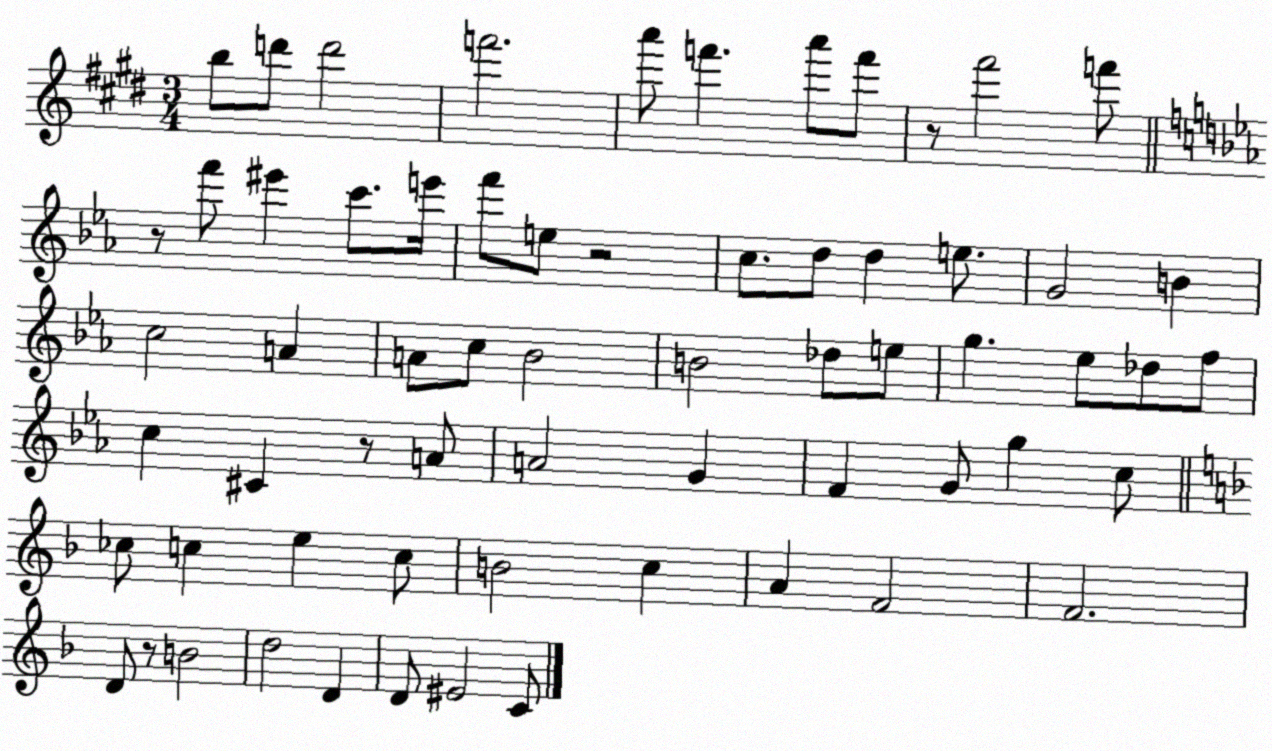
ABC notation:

X:1
T:
M:3/4
L:1/8
K:E
b =d' =d'4 | =f'6 | a' =f'3 a' =f' | z f'4 =f' ||
K:Eb
z f' ^e'2 c'3/2 =e'/2 | f' =e z4 | c3/2 d d2 =e3/2 | G4 =B2 |
c4 =A2 | =A c B4 | =B4 _d =e | g3 e _d f |
c2 ^C2 z =A | =A4 G2 | F2 G g2 c ||
K:F
_c =c2 e2 =c | =B4 c2 | A2 F4 | F6 |
D z =B4 | d4 D2 | D ^E4 C |]